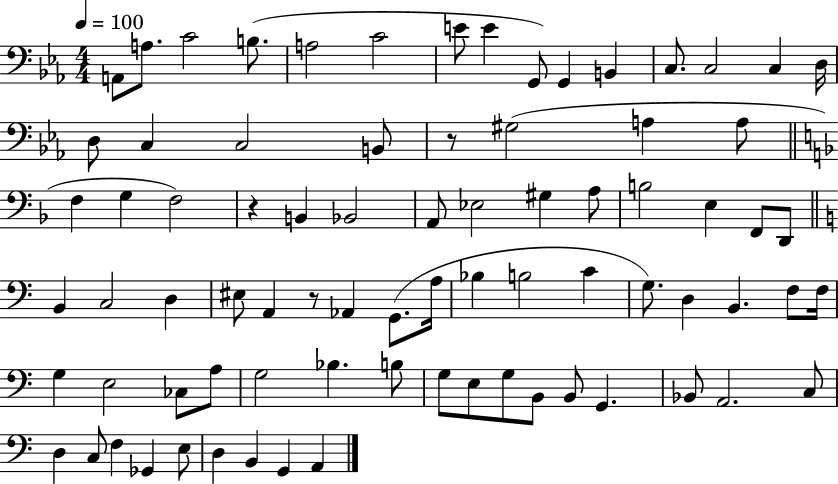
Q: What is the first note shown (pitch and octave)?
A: A2